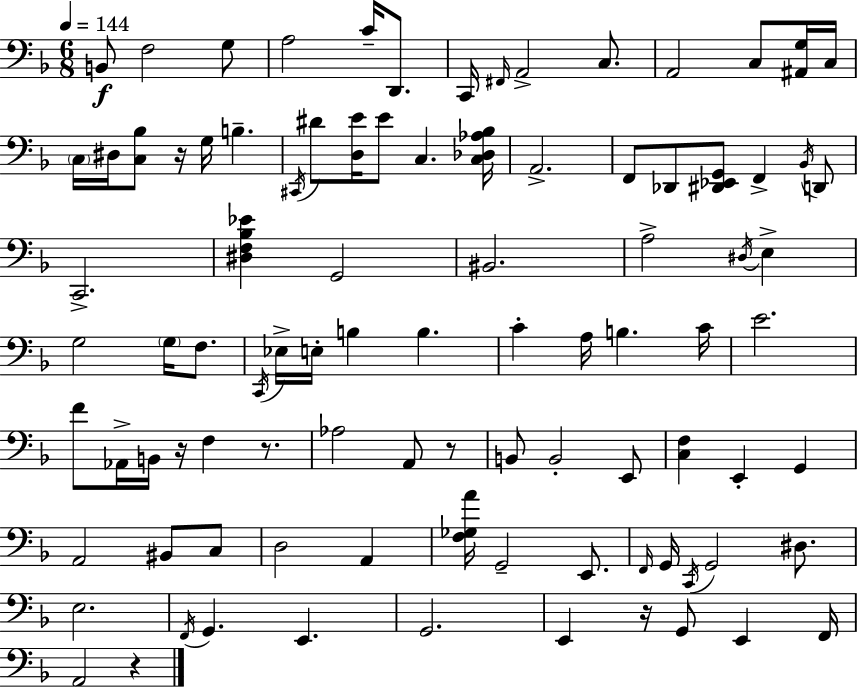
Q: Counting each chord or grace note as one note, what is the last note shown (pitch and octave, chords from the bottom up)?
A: A2